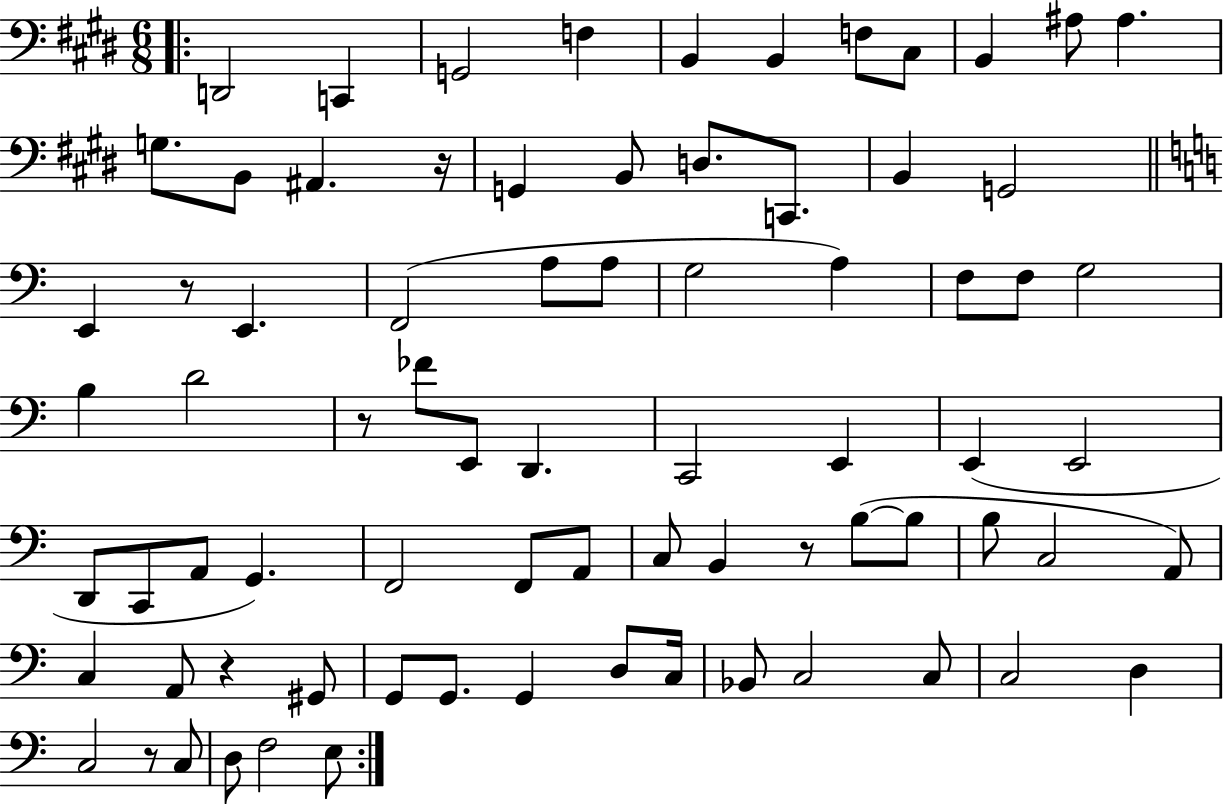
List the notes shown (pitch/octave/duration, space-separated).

D2/h C2/q G2/h F3/q B2/q B2/q F3/e C#3/e B2/q A#3/e A#3/q. G3/e. B2/e A#2/q. R/s G2/q B2/e D3/e. C2/e. B2/q G2/h E2/q R/e E2/q. F2/h A3/e A3/e G3/h A3/q F3/e F3/e G3/h B3/q D4/h R/e Fb4/e E2/e D2/q. C2/h E2/q E2/q E2/h D2/e C2/e A2/e G2/q. F2/h F2/e A2/e C3/e B2/q R/e B3/e B3/e B3/e C3/h A2/e C3/q A2/e R/q G#2/e G2/e G2/e. G2/q D3/e C3/s Bb2/e C3/h C3/e C3/h D3/q C3/h R/e C3/e D3/e F3/h E3/e